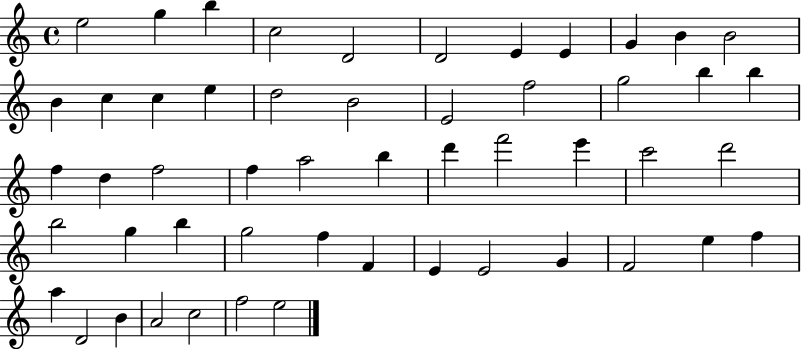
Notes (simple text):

E5/h G5/q B5/q C5/h D4/h D4/h E4/q E4/q G4/q B4/q B4/h B4/q C5/q C5/q E5/q D5/h B4/h E4/h F5/h G5/h B5/q B5/q F5/q D5/q F5/h F5/q A5/h B5/q D6/q F6/h E6/q C6/h D6/h B5/h G5/q B5/q G5/h F5/q F4/q E4/q E4/h G4/q F4/h E5/q F5/q A5/q D4/h B4/q A4/h C5/h F5/h E5/h